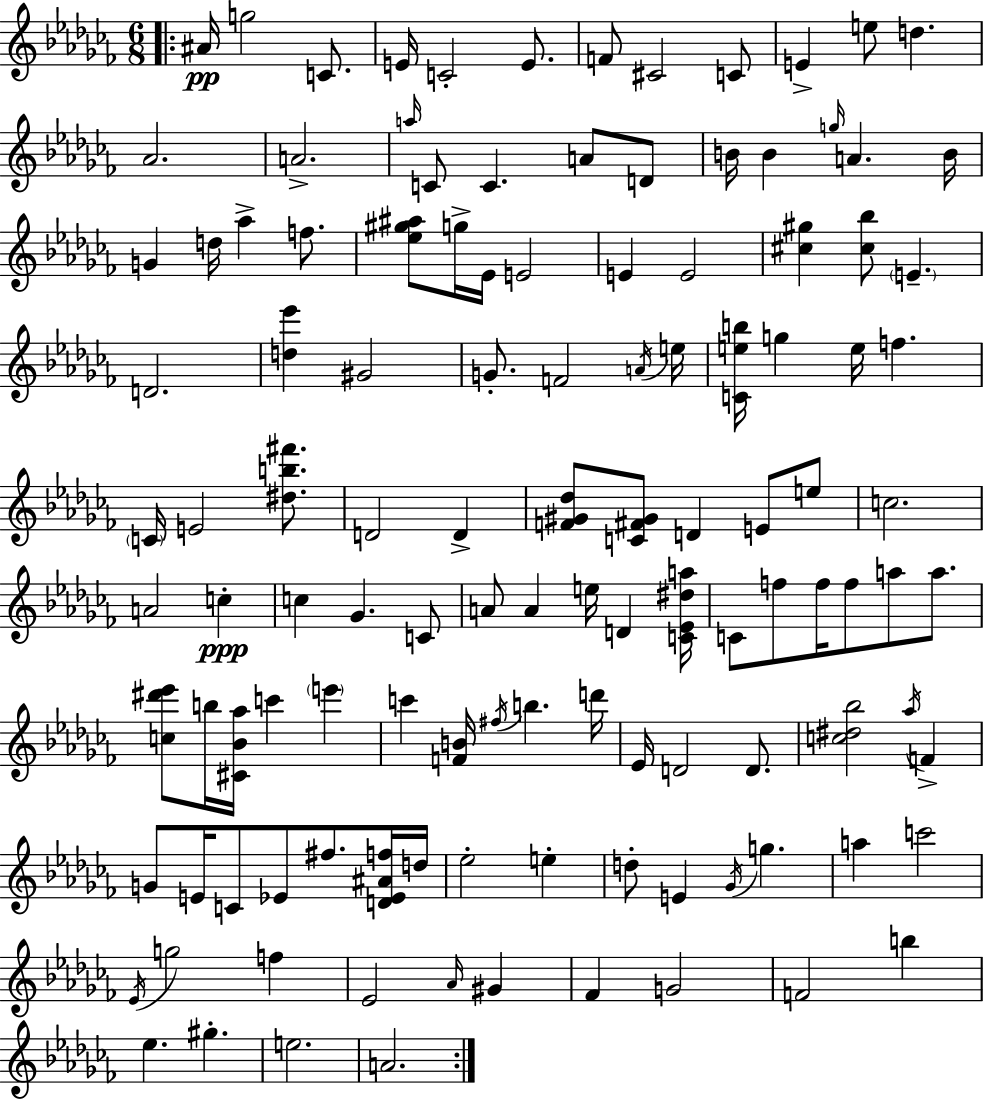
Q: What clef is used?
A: treble